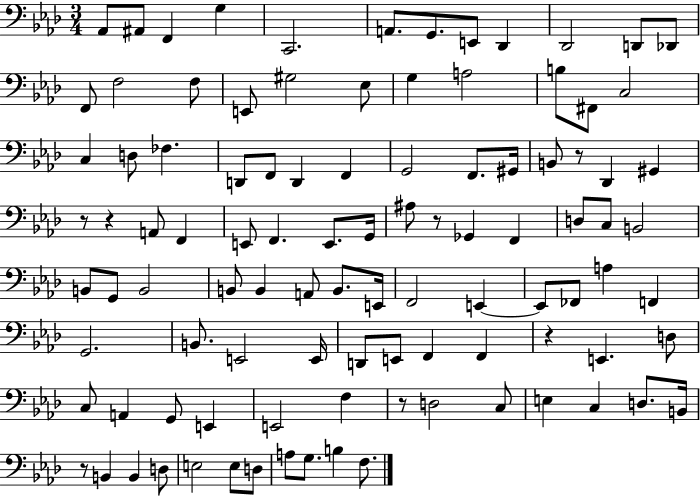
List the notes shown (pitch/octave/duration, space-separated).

Ab2/e A#2/e F2/q G3/q C2/h. A2/e. G2/e. E2/e Db2/q Db2/h D2/e Db2/e F2/e F3/h F3/e E2/e G#3/h Eb3/e G3/q A3/h B3/e F#2/e C3/h C3/q D3/e Fb3/q. D2/e F2/e D2/q F2/q G2/h F2/e. G#2/s B2/e R/e Db2/q G#2/q R/e R/q A2/e F2/q E2/e F2/q. E2/e. G2/s A#3/e R/e Gb2/q F2/q D3/e C3/e B2/h B2/e G2/e B2/h B2/e B2/q A2/e B2/e. E2/s F2/h E2/q E2/e Fb2/e A3/q F2/q G2/h. B2/e. E2/h E2/s D2/e E2/e F2/q F2/q R/q E2/q. D3/e C3/e A2/q G2/e E2/q E2/h F3/q R/e D3/h C3/e E3/q C3/q D3/e. B2/s R/e B2/q B2/q D3/e E3/h E3/e D3/e A3/e G3/e. B3/q F3/e.